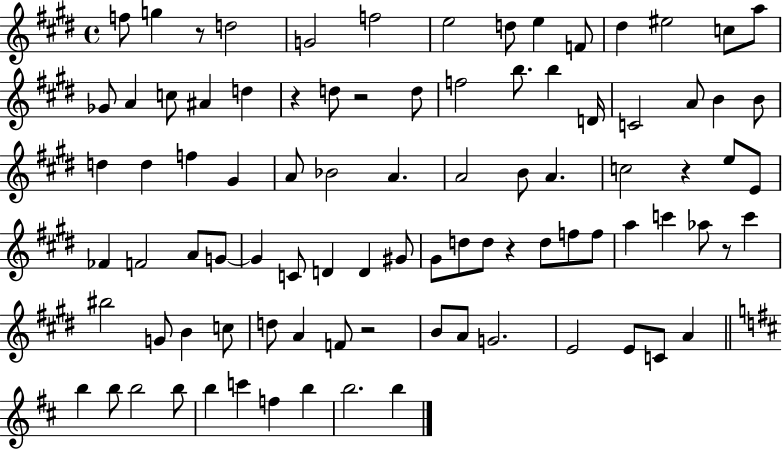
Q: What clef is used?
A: treble